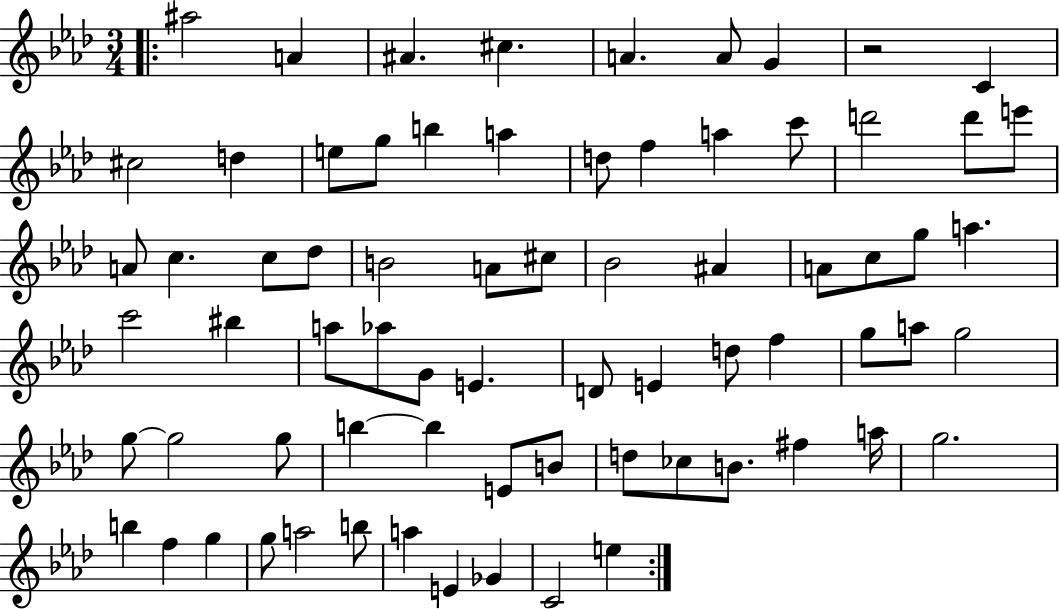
A#5/h A4/q A#4/q. C#5/q. A4/q. A4/e G4/q R/h C4/q C#5/h D5/q E5/e G5/e B5/q A5/q D5/e F5/q A5/q C6/e D6/h D6/e E6/e A4/e C5/q. C5/e Db5/e B4/h A4/e C#5/e Bb4/h A#4/q A4/e C5/e G5/e A5/q. C6/h B#5/q A5/e Ab5/e G4/e E4/q. D4/e E4/q D5/e F5/q G5/e A5/e G5/h G5/e G5/h G5/e B5/q B5/q E4/e B4/e D5/e Cb5/e B4/e. F#5/q A5/s G5/h. B5/q F5/q G5/q G5/e A5/h B5/e A5/q E4/q Gb4/q C4/h E5/q